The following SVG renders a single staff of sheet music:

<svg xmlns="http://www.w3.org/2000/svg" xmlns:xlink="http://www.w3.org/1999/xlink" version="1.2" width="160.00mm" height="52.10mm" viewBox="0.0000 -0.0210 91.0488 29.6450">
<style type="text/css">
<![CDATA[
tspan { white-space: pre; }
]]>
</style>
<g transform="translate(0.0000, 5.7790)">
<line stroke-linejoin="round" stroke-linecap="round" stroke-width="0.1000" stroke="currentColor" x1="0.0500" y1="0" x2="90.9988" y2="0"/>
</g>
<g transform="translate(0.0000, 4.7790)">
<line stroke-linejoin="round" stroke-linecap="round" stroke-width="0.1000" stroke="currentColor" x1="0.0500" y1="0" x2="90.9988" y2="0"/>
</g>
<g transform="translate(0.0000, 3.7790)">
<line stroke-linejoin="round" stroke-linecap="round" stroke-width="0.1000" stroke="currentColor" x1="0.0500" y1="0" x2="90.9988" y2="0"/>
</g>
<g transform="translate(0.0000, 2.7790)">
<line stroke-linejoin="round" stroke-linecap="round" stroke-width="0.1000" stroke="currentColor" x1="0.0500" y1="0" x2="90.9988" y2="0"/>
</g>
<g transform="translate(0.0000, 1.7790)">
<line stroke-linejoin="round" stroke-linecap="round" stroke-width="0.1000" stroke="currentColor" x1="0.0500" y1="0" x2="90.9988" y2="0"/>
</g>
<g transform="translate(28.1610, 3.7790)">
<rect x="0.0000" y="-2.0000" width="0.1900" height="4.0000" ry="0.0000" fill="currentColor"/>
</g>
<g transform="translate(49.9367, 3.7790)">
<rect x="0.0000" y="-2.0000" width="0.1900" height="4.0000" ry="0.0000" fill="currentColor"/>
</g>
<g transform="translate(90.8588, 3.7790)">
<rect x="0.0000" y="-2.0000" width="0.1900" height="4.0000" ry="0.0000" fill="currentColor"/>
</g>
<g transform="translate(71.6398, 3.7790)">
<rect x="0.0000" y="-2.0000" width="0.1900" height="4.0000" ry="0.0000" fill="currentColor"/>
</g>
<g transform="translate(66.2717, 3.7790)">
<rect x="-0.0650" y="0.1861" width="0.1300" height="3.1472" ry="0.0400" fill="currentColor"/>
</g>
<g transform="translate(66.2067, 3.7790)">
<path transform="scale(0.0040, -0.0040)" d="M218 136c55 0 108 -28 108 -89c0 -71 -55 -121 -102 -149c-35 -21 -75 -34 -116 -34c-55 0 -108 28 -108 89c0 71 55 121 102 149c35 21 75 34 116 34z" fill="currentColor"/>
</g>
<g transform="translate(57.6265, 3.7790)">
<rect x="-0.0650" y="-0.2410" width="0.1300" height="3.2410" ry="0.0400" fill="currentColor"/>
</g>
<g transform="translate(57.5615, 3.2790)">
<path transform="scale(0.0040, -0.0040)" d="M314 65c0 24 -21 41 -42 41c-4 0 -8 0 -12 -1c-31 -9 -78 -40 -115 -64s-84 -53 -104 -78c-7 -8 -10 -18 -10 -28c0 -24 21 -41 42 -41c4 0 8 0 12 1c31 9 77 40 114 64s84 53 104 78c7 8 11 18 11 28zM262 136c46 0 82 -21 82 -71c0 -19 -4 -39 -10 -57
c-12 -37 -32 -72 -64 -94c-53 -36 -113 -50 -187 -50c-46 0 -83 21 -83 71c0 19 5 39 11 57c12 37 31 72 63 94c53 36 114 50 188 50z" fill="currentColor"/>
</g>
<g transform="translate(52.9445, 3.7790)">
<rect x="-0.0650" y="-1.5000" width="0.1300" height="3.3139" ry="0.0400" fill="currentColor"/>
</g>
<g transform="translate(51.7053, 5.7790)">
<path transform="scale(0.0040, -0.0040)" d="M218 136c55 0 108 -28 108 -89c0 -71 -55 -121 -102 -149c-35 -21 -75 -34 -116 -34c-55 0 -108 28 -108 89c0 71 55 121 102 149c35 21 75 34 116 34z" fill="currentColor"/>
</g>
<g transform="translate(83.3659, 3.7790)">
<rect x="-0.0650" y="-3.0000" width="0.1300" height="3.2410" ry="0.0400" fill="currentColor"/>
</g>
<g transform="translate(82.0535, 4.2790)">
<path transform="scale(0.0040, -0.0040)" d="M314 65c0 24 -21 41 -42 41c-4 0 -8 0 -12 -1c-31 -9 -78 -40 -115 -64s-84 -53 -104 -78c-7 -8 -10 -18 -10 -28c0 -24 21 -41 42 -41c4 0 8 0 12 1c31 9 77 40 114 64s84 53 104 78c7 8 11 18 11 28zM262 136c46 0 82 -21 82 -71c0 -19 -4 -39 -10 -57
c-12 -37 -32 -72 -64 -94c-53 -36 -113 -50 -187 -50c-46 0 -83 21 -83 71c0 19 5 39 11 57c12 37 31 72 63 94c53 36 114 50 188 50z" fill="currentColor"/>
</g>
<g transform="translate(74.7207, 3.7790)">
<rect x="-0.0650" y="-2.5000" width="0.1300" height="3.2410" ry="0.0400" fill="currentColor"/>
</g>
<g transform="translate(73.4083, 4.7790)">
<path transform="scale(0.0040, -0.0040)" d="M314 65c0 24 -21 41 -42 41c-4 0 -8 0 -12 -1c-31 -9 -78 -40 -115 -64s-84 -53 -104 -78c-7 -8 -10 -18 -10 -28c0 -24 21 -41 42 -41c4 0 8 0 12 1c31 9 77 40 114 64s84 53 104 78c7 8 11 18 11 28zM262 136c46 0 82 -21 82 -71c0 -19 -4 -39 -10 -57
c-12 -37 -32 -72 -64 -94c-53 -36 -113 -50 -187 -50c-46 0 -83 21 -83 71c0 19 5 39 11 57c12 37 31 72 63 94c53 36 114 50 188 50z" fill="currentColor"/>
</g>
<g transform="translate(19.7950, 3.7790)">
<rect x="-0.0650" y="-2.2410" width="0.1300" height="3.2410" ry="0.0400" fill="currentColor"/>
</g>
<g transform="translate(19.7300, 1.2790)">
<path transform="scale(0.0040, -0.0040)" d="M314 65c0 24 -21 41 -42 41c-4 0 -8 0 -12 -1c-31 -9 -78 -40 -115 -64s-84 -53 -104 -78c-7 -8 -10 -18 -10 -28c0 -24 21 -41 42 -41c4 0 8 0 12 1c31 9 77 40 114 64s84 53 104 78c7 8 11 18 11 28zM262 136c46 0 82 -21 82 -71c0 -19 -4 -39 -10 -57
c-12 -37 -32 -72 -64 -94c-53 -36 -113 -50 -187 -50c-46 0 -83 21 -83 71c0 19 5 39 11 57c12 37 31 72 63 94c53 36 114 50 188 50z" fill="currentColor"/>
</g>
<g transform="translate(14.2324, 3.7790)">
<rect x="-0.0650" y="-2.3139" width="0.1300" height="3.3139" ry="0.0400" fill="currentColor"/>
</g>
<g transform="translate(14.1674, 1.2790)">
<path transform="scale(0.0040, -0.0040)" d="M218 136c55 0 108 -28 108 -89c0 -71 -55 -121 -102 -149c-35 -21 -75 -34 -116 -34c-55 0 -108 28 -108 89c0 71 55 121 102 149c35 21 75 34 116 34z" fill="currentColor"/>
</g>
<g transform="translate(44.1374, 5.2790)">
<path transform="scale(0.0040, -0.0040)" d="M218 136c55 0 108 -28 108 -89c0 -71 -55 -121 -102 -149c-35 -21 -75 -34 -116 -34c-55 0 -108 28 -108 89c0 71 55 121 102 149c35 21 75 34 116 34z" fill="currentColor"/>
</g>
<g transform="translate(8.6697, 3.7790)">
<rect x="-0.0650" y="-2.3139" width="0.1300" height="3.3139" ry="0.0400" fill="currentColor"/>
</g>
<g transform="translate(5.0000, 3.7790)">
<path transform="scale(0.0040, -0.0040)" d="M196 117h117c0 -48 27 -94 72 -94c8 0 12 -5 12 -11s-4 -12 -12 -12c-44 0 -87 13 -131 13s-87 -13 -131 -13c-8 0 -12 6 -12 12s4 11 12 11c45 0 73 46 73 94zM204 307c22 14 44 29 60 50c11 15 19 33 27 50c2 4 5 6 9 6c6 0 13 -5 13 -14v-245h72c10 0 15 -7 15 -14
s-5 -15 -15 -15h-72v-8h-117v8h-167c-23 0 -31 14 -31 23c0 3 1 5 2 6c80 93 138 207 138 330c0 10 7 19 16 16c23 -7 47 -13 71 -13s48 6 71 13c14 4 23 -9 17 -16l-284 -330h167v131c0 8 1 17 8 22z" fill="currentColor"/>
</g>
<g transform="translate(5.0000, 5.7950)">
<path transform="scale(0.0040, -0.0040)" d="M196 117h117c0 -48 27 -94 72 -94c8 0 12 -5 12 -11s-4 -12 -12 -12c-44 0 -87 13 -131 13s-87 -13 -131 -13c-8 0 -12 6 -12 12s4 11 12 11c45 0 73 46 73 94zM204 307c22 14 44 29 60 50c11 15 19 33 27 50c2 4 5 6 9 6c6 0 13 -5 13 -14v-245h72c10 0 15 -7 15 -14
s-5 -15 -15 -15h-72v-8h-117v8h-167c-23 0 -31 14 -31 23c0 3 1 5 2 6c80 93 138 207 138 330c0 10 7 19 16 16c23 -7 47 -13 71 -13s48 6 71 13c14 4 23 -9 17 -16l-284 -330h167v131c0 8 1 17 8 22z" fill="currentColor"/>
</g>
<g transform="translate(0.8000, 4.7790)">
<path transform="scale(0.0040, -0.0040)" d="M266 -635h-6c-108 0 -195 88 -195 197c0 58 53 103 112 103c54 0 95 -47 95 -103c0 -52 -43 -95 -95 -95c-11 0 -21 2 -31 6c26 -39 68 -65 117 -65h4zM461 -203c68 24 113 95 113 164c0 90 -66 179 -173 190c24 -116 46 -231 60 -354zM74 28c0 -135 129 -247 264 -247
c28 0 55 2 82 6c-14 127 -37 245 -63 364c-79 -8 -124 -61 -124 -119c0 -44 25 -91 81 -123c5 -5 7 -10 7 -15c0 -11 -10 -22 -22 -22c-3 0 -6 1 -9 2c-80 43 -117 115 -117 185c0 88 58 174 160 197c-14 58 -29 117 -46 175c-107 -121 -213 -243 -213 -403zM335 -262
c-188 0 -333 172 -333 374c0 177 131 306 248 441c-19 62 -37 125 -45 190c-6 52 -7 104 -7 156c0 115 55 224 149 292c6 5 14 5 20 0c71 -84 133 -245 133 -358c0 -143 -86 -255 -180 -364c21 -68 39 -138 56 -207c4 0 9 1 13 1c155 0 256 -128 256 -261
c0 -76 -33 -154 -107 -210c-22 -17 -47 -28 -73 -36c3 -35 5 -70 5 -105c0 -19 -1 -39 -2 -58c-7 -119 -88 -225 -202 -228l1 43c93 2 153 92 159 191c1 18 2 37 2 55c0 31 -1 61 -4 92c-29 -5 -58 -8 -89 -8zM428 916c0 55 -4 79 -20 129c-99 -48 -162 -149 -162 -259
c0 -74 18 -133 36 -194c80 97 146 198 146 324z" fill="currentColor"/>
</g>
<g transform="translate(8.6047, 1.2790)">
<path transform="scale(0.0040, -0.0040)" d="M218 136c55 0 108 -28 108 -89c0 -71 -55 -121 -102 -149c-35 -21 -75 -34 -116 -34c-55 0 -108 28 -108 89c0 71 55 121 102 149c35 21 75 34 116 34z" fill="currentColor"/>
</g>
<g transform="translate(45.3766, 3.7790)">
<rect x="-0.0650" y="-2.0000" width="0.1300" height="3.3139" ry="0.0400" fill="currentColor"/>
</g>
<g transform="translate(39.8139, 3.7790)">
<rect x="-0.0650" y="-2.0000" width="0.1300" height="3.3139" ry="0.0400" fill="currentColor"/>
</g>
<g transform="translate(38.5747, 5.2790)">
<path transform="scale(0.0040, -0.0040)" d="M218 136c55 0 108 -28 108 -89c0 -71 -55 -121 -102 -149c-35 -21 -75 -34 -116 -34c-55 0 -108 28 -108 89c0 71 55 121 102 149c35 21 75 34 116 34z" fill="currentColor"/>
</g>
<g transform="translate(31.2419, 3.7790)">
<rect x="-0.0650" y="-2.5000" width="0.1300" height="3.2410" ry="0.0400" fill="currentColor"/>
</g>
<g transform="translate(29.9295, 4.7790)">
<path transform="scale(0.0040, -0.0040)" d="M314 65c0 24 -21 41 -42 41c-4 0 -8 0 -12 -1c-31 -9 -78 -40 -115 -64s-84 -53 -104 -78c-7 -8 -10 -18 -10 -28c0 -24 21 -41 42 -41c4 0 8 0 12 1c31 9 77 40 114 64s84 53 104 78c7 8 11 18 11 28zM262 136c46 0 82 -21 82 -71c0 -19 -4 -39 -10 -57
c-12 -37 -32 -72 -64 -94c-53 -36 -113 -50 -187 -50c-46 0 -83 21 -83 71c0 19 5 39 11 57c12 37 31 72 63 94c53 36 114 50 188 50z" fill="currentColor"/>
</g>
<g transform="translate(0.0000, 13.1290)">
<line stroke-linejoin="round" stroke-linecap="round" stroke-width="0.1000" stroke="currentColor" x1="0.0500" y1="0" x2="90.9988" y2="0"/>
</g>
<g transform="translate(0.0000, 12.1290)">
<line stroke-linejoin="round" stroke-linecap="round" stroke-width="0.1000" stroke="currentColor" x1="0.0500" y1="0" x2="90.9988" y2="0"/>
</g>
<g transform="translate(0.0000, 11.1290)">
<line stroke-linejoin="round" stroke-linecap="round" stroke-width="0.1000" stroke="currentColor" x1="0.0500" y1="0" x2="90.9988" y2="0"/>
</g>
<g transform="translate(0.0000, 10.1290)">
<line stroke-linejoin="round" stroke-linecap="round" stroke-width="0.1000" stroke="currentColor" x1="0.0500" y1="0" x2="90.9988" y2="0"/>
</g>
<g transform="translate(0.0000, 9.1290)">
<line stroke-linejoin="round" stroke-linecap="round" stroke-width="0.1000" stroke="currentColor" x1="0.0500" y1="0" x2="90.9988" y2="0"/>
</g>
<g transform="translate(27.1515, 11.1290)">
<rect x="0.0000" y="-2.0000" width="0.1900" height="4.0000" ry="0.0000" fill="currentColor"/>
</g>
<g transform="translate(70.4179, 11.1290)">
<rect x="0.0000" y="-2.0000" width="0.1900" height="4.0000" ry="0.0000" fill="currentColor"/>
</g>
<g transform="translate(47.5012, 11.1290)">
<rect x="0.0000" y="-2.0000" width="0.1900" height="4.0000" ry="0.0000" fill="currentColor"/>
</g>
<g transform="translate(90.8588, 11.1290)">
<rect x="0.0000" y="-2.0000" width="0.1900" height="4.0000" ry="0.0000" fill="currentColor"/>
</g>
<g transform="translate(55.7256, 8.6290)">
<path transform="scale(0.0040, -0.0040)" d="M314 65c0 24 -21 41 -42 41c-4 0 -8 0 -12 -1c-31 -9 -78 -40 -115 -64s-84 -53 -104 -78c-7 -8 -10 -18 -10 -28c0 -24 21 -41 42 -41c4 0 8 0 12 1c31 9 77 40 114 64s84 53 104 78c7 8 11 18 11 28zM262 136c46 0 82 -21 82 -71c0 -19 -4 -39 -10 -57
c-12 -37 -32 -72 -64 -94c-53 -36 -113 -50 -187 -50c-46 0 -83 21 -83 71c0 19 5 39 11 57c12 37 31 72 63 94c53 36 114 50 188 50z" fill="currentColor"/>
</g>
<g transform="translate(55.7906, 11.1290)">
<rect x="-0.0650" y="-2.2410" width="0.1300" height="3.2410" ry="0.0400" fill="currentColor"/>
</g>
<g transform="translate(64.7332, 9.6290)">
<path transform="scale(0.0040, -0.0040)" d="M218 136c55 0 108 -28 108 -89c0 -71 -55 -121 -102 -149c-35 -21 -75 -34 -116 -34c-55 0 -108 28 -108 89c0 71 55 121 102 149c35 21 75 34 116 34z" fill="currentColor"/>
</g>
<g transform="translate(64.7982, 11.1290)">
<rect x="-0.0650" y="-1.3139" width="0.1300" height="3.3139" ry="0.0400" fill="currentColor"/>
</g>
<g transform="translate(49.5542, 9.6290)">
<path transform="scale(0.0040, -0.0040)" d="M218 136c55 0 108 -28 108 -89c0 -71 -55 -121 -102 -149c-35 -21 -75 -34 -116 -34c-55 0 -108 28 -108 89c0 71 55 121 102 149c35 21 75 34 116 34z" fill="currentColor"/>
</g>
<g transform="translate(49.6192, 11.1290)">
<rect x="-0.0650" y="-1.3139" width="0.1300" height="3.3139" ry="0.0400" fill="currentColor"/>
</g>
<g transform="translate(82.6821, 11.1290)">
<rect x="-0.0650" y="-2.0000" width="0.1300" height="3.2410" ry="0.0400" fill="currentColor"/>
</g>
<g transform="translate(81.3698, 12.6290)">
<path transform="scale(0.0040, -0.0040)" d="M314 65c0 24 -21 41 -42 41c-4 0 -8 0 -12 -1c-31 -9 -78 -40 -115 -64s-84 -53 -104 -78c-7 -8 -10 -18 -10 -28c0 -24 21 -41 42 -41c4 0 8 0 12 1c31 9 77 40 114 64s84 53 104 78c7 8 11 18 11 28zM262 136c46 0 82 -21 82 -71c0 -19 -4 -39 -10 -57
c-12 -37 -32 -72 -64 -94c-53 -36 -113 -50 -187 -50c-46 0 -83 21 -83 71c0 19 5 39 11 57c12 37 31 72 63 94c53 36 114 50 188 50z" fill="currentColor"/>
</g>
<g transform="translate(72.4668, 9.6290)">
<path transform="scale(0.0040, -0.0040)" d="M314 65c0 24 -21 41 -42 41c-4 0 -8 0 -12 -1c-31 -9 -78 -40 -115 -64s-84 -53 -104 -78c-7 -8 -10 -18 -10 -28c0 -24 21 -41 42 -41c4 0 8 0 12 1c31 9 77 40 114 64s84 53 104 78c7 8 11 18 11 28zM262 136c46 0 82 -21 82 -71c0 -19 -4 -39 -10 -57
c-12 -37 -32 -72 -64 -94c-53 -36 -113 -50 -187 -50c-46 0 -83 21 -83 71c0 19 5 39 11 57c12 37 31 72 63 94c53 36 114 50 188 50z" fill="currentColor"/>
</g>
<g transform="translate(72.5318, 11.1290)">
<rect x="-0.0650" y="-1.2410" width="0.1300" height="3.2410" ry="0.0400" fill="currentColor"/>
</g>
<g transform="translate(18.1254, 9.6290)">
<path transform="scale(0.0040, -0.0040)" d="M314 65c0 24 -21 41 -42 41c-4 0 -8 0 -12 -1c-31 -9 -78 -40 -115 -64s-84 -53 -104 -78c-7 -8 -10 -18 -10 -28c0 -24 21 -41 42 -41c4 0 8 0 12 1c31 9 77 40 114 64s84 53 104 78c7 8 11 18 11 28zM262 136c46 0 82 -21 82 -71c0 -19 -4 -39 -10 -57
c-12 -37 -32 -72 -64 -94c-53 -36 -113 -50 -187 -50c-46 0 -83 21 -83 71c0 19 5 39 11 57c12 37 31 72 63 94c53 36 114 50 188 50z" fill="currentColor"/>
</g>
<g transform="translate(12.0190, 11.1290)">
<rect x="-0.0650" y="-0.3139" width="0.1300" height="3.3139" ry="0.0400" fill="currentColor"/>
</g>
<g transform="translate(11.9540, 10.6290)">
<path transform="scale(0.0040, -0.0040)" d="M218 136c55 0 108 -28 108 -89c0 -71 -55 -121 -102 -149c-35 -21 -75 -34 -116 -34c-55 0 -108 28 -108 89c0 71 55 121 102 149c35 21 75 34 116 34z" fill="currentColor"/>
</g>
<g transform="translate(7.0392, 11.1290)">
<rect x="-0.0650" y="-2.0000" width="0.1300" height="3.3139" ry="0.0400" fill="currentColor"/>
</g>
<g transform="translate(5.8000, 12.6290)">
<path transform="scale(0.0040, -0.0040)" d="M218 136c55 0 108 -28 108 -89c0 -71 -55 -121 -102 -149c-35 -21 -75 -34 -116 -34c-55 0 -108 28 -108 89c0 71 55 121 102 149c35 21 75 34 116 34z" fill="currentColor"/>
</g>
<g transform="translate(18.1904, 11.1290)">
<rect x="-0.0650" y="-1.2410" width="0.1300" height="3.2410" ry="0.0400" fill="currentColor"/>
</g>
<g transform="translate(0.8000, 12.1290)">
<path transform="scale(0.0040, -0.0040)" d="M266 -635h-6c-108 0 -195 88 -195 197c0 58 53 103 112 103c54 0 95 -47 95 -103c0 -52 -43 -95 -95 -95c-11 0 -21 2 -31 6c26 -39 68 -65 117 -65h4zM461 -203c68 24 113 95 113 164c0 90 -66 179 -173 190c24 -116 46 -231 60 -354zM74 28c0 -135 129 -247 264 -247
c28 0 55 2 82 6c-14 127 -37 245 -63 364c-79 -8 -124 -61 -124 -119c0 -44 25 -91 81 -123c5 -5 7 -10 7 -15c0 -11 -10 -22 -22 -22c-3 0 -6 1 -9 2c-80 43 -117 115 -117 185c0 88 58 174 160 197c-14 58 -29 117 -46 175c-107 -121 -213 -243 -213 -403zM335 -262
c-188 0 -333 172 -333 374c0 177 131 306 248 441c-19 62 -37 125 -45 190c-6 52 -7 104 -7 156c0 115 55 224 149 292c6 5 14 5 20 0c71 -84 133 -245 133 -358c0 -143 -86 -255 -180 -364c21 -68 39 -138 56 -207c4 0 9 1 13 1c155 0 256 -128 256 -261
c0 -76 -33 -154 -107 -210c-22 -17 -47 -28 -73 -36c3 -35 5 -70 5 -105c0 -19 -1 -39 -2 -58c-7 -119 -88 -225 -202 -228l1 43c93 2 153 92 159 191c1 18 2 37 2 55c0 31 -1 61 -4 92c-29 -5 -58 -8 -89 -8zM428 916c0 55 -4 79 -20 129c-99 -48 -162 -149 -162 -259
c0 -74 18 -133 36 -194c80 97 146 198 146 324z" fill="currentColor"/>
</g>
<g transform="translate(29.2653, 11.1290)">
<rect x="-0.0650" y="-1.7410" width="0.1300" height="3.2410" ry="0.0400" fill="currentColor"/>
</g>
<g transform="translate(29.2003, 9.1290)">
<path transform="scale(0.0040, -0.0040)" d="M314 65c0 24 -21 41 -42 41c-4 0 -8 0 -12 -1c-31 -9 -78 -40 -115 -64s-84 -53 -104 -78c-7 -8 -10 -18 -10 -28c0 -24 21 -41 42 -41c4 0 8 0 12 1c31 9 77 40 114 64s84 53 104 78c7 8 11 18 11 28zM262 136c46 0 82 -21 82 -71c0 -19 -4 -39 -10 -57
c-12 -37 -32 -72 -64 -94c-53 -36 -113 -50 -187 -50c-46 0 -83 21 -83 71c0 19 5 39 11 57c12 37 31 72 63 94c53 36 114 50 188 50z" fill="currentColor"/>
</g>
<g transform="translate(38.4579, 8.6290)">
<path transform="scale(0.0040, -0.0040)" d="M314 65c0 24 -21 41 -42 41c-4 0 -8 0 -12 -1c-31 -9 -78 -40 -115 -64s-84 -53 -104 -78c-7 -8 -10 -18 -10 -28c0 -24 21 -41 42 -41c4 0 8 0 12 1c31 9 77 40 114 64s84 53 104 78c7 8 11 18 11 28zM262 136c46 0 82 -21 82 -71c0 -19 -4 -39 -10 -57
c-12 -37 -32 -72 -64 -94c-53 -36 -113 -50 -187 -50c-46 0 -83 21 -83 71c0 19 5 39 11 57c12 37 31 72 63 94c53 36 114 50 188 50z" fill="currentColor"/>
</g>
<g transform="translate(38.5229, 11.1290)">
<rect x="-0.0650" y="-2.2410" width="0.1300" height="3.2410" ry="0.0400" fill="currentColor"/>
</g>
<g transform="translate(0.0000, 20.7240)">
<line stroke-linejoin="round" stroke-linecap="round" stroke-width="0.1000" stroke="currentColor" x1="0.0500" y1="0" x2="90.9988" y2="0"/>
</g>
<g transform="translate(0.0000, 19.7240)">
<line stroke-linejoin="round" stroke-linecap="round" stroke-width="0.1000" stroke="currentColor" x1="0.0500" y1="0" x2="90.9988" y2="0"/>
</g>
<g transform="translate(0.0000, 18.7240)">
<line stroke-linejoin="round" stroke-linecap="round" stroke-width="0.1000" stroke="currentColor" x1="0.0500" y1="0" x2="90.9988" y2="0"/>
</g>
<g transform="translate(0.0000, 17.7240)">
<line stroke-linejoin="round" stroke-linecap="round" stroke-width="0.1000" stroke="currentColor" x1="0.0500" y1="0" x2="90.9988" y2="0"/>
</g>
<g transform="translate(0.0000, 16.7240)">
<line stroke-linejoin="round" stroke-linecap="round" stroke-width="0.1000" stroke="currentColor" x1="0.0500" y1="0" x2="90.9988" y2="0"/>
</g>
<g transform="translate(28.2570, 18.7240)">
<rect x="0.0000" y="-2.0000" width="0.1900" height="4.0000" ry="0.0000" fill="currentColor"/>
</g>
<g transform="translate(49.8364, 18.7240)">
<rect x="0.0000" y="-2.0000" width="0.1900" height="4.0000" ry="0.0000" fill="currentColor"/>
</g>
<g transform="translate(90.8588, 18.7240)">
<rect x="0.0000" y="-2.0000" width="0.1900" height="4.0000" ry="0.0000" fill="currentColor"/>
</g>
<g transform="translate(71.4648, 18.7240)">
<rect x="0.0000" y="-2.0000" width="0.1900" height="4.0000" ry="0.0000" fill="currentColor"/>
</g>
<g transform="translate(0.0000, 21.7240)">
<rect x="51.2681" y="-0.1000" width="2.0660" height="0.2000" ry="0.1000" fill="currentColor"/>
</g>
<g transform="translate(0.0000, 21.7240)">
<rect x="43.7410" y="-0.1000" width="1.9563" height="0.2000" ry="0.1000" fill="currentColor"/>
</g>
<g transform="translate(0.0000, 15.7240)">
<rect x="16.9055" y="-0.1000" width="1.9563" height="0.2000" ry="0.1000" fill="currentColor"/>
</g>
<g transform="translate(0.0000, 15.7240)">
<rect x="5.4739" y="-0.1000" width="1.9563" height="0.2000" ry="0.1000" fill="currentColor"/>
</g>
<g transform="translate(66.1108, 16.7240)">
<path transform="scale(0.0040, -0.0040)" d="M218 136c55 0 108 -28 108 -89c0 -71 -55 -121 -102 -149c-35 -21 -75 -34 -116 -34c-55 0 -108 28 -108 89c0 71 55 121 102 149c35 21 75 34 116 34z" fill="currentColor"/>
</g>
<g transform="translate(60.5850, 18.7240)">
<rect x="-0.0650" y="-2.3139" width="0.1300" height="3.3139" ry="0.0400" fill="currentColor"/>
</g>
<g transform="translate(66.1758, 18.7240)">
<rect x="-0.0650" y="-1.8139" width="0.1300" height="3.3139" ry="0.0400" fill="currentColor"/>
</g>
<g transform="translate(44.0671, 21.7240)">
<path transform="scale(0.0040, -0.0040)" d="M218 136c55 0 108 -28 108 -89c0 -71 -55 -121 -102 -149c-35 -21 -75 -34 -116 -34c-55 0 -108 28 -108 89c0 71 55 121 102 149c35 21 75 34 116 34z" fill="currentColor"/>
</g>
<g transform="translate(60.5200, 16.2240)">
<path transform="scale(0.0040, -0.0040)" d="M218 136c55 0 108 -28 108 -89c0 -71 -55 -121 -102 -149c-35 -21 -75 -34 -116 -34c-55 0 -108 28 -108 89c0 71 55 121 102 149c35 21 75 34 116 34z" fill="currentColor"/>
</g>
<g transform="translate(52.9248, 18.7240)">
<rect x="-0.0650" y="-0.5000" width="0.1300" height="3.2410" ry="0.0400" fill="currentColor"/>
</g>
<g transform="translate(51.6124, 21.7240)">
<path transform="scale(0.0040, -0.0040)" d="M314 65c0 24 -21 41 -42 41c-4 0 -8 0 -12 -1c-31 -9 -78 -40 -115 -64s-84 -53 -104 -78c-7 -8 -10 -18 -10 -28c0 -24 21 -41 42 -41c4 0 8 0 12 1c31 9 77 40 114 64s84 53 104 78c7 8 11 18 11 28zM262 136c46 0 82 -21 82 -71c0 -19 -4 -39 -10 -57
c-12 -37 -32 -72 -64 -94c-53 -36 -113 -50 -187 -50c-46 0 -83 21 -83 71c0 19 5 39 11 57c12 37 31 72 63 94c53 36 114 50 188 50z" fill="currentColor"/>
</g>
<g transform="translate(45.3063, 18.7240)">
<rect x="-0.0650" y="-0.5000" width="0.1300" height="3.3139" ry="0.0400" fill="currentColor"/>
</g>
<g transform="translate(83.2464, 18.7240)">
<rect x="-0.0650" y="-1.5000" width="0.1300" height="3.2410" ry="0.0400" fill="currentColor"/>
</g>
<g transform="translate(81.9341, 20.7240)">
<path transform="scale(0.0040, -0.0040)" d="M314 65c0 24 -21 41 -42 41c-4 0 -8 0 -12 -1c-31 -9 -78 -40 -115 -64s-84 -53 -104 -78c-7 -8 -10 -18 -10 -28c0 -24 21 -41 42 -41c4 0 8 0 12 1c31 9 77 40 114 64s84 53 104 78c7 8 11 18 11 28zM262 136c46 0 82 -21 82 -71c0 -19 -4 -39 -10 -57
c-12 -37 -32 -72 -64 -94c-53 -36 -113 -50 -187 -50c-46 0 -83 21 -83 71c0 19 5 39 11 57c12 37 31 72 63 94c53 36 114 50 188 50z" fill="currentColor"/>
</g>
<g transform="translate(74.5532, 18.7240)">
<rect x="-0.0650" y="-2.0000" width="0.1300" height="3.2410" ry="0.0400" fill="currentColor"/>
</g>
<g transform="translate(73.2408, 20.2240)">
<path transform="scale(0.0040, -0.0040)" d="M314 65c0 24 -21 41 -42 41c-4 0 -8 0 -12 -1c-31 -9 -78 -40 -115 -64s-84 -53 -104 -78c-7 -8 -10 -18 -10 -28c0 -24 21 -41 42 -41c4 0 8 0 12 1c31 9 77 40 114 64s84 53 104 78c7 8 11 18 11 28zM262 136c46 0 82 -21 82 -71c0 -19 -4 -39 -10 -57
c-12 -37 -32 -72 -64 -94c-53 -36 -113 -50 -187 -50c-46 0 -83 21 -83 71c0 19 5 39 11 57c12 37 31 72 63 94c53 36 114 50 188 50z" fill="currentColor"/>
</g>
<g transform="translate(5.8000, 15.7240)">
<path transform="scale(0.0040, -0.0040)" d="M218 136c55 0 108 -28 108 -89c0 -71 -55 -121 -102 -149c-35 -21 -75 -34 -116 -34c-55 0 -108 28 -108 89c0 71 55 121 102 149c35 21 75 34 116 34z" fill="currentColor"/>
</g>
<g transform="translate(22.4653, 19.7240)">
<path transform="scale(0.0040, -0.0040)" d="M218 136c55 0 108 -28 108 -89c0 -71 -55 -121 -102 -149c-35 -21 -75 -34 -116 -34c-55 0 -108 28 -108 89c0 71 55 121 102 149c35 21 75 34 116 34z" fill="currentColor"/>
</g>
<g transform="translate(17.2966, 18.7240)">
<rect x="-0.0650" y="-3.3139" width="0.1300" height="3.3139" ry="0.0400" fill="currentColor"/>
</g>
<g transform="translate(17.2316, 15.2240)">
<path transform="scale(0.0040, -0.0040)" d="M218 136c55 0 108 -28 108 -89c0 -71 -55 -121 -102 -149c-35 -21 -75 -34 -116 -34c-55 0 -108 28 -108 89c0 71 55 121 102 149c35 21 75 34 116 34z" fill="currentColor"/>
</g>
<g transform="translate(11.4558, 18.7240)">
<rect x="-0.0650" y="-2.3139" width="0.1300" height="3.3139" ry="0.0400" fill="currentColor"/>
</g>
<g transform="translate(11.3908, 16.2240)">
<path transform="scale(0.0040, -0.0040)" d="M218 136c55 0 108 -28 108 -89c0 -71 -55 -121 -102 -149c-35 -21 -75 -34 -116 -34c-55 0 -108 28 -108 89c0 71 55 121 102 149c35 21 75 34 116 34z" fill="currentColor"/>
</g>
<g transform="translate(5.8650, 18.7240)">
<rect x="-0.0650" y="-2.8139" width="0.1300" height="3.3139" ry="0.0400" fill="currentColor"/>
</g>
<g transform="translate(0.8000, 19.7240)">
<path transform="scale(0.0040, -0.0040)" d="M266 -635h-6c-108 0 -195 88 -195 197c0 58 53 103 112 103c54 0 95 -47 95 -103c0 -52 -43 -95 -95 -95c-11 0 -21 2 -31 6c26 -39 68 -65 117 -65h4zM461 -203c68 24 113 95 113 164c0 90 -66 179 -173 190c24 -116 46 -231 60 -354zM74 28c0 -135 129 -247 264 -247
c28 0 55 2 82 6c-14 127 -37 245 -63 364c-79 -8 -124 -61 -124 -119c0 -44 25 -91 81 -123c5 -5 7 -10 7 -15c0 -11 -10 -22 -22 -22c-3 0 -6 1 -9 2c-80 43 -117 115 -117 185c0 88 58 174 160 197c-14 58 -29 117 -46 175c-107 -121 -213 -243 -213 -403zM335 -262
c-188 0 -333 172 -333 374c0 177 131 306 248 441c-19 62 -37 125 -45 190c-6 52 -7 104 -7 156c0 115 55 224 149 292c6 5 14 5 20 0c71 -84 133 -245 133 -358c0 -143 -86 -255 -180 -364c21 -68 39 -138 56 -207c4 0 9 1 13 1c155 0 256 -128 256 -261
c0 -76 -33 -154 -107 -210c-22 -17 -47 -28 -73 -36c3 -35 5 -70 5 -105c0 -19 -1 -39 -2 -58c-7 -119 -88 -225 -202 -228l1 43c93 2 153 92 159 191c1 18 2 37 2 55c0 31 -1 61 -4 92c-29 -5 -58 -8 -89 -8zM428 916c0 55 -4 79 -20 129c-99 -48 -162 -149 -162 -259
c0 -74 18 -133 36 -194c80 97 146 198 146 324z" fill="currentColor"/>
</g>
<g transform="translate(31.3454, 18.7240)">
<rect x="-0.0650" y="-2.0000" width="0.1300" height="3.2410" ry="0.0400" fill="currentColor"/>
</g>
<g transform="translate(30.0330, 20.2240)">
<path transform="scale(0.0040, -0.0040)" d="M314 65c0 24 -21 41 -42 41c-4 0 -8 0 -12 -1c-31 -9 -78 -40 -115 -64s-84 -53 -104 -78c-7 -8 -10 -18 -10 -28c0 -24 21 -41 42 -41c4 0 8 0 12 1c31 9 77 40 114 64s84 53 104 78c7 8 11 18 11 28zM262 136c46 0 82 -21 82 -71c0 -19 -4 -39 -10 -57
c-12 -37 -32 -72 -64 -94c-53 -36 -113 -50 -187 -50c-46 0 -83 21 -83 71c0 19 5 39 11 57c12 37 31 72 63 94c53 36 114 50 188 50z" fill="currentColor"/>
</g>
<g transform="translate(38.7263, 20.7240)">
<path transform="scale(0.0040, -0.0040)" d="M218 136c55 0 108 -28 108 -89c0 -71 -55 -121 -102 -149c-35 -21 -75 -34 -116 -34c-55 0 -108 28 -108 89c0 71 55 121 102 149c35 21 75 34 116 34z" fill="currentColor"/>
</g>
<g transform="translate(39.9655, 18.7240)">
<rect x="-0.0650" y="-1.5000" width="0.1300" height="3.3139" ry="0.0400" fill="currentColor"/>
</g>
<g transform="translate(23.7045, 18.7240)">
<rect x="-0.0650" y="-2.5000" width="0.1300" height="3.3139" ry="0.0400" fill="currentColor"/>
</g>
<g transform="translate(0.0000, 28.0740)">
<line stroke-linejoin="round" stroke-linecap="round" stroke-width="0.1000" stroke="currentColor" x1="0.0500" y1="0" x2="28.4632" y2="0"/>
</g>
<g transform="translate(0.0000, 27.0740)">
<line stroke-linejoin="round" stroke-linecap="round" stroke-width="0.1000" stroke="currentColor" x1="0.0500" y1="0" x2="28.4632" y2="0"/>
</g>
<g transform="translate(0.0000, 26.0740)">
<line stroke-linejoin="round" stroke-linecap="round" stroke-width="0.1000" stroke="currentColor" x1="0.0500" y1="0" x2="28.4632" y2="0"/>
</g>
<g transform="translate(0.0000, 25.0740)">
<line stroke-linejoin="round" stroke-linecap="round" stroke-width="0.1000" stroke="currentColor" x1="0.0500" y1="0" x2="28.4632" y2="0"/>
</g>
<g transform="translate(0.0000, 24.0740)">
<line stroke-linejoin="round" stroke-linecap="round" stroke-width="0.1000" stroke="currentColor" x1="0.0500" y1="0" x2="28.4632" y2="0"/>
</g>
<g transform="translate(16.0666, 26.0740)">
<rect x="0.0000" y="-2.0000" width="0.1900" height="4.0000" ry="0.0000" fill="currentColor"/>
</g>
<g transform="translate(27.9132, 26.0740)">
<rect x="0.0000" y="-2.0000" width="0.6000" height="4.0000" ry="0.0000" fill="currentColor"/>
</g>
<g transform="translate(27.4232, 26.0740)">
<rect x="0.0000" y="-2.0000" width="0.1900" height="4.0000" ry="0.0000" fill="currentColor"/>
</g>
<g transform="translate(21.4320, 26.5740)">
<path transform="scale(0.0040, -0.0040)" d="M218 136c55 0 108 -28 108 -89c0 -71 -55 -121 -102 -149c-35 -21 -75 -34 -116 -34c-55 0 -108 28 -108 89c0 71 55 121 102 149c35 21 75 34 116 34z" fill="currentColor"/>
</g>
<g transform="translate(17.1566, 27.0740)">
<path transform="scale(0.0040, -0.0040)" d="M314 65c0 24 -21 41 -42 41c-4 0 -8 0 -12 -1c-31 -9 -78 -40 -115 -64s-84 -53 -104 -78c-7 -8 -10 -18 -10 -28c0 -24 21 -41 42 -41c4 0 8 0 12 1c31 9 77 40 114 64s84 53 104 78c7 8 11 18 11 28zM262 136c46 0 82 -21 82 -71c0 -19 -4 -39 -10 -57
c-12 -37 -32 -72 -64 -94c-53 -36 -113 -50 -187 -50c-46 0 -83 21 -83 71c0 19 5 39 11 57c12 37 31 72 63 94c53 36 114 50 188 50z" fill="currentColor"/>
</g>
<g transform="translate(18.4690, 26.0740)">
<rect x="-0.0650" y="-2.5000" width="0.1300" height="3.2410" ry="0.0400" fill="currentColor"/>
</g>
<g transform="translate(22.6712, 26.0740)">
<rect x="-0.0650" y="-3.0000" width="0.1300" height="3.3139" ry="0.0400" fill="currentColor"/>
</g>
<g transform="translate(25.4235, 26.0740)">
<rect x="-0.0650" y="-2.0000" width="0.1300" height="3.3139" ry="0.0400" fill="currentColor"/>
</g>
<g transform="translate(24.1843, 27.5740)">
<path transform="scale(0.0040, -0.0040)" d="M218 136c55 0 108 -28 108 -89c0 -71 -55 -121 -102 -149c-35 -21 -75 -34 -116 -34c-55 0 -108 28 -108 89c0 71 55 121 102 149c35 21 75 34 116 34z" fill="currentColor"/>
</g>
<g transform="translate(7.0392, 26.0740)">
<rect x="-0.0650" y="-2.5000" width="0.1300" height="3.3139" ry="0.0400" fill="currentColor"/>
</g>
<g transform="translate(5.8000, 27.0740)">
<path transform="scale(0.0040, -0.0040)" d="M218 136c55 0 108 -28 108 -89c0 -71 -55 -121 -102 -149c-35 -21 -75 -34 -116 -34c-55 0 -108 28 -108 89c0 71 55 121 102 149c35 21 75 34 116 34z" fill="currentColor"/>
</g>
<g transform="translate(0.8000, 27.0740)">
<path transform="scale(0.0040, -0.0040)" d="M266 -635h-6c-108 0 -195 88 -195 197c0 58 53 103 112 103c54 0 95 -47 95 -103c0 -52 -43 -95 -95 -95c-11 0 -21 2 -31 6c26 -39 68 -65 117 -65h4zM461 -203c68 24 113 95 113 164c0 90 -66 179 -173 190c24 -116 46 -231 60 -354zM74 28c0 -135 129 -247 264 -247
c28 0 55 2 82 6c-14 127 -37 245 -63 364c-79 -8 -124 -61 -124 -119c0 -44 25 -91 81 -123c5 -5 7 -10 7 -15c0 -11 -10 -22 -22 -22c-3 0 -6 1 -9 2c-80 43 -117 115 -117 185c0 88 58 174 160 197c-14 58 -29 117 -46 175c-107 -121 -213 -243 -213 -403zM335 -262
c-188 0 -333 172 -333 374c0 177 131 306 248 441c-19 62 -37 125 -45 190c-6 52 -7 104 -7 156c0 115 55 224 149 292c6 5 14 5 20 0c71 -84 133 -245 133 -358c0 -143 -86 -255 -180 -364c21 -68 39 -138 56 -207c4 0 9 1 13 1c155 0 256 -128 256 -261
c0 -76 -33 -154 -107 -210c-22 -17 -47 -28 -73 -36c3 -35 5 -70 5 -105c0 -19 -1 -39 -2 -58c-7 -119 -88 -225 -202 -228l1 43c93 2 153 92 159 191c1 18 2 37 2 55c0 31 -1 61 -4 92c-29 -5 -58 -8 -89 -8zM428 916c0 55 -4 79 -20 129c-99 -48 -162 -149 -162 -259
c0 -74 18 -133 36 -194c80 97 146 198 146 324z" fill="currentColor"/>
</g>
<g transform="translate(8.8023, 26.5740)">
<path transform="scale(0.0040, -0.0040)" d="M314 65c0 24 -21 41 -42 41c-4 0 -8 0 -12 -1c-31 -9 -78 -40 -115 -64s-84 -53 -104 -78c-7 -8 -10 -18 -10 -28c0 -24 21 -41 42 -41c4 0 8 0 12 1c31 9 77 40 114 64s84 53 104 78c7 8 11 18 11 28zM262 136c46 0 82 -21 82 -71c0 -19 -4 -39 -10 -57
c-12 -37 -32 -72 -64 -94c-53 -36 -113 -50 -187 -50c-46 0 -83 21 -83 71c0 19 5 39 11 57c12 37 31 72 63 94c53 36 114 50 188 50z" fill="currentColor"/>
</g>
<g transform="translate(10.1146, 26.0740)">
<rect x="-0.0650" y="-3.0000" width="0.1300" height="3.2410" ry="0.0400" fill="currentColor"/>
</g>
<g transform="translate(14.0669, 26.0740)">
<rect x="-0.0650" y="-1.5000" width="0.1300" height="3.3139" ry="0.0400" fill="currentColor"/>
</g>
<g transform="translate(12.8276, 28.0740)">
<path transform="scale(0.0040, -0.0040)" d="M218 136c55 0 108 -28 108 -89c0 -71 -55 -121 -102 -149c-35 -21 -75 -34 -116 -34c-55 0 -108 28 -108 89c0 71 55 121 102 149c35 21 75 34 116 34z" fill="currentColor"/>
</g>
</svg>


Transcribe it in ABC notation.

X:1
T:
M:4/4
L:1/8
K:C
g2 g2 g4 | G4 F2 F2 | E2 c4 B2 | G4 A4 |
F2 c2 e4 | f4 g4 | e2 g4 e2 | e4 F4 |
a2 g2 b2 G2 | F4 E2 C2 | C4 g2 f2 | F4 E4 |
G2 A4 E2 | G4 A2 F2 |]